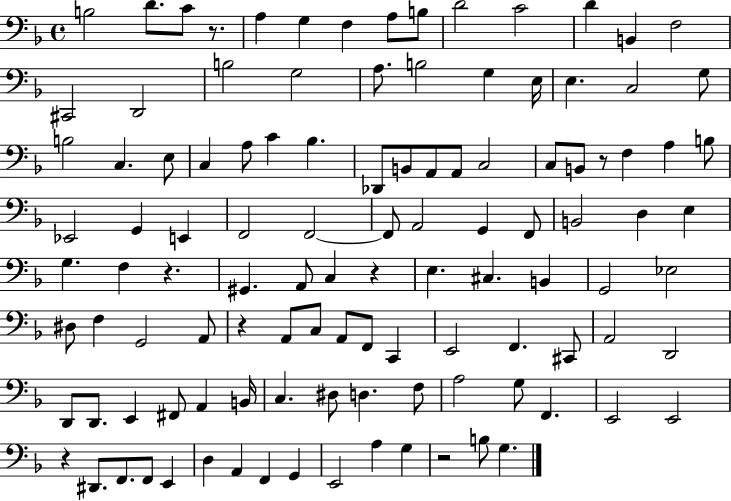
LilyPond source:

{
  \clef bass
  \time 4/4
  \defaultTimeSignature
  \key f \major
  b2 d'8. c'8 r8. | a4 g4 f4 a8 b8 | d'2 c'2 | d'4 b,4 f2 | \break cis,2 d,2 | b2 g2 | a8. b2 g4 e16 | e4. c2 g8 | \break b2 c4. e8 | c4 a8 c'4 bes4. | des,8 b,8 a,8 a,8 c2 | c8 b,8 r8 f4 a4 b8 | \break ees,2 g,4 e,4 | f,2 f,2~ | f,8 a,2 g,4 f,8 | b,2 d4 e4 | \break g4. f4 r4. | gis,4. a,8 c4 r4 | e4. cis4. b,4 | g,2 ees2 | \break dis8 f4 g,2 a,8 | r4 a,8 c8 a,8 f,8 c,4 | e,2 f,4. cis,8 | a,2 d,2 | \break d,8 d,8. e,4 fis,8 a,4 b,16 | c4. dis8 d4. f8 | a2 g8 f,4. | e,2 e,2 | \break r4 dis,8. f,8. f,8 e,4 | d4 a,4 f,4 g,4 | e,2 a4 g4 | r2 b8 g4. | \break \bar "|."
}